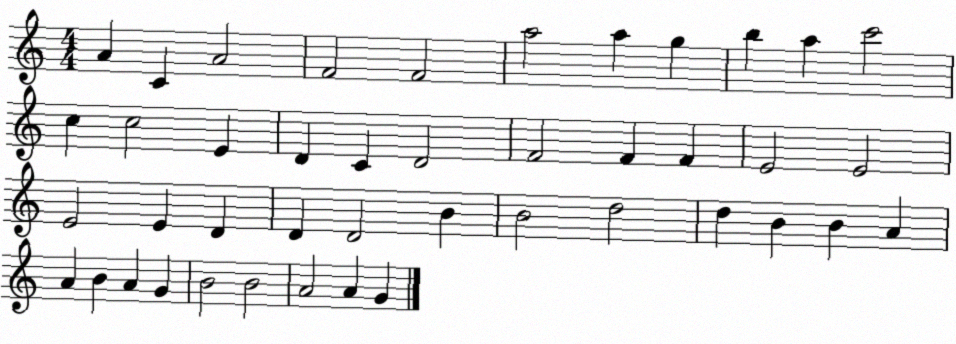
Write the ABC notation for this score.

X:1
T:
M:4/4
L:1/8
K:C
A2 C2 A4 | F4 F4 | a4 a2 g2 | b2 a2 c'4 |
c2 c4 E2 | D2 C2 D4 | F4 F2 F2 | E4 E4 |
E4 E2 D2 | D2 D4 B2 | B4 d4 | d2 B2 B2 A2 |
A2 B2 A2 G2 | B4 B4 | A4 A2 G2 |]